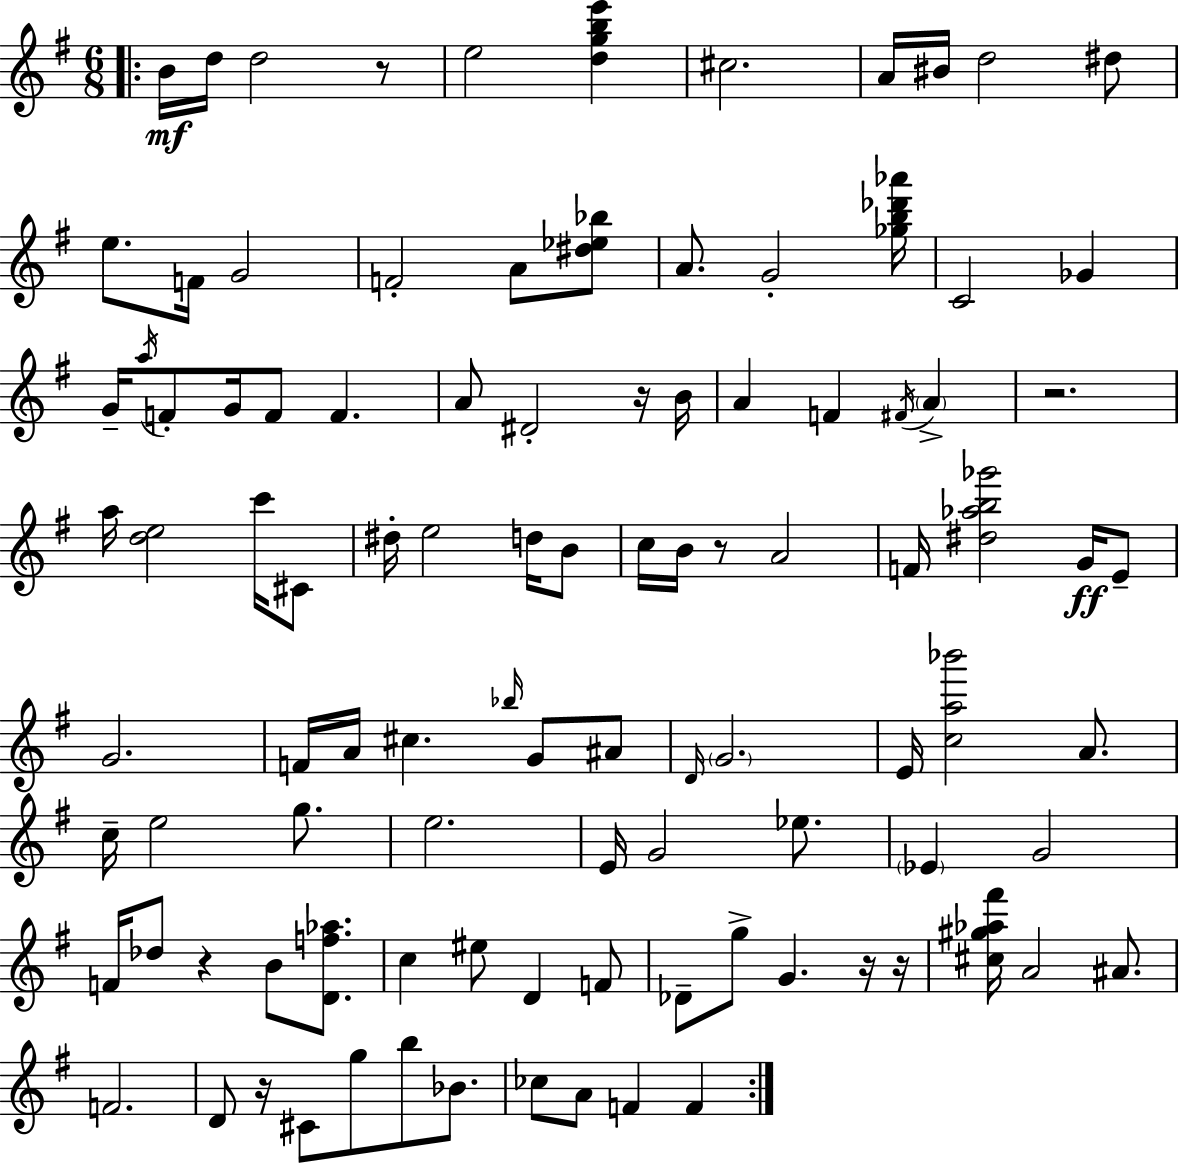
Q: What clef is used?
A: treble